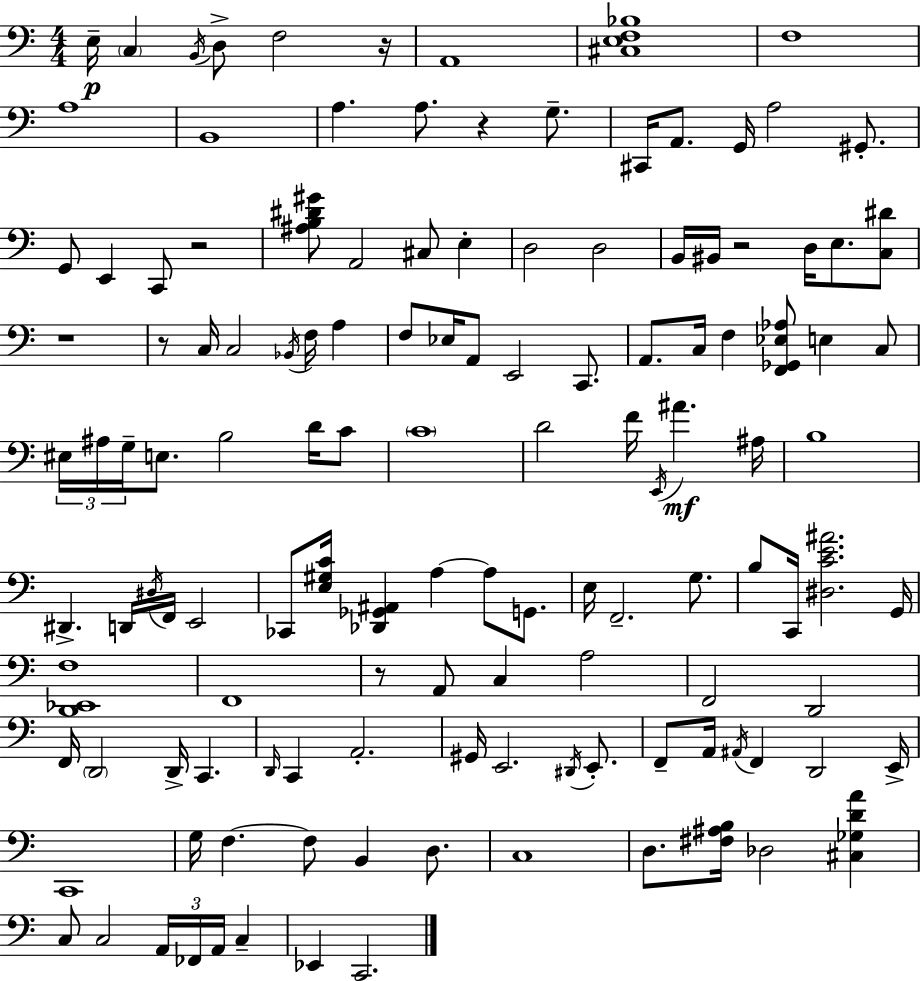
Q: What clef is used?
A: bass